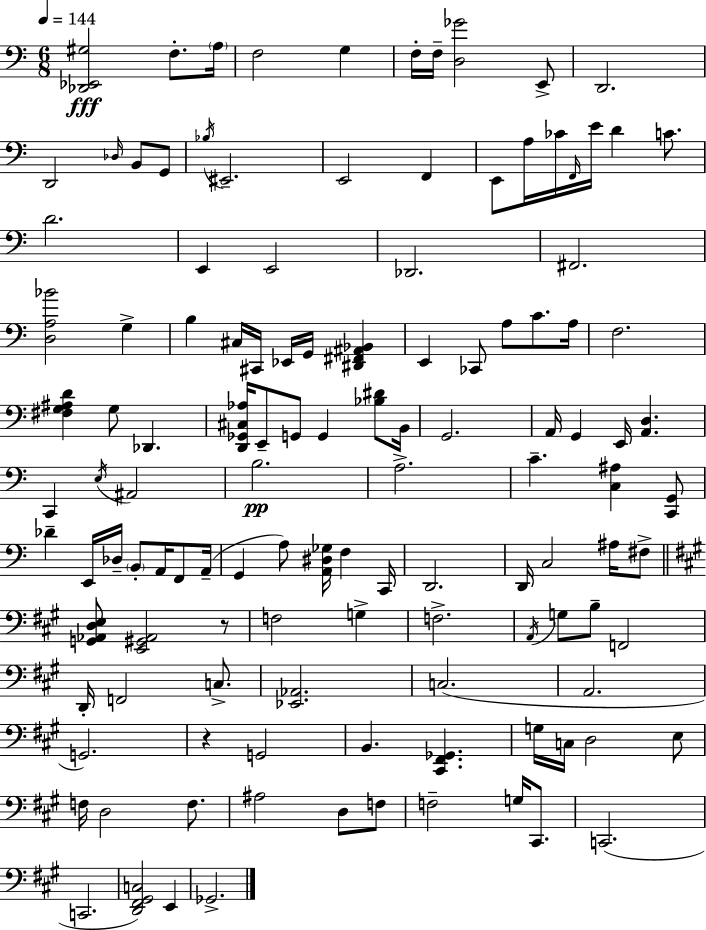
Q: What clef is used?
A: bass